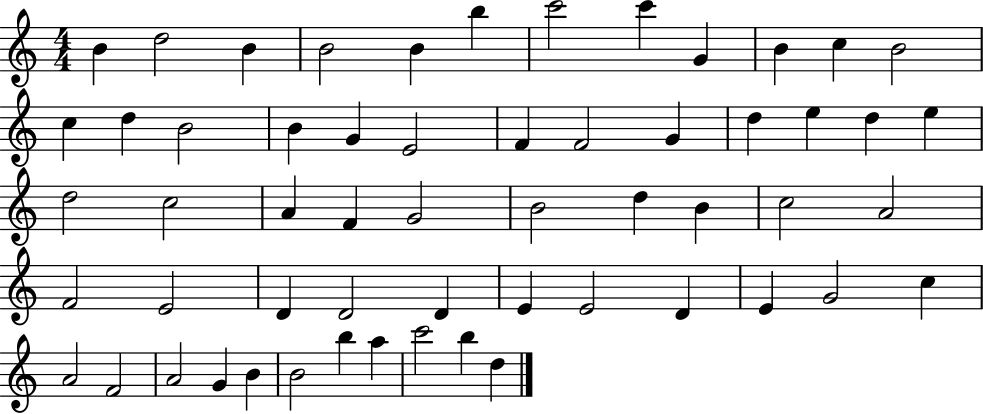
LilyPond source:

{
  \clef treble
  \numericTimeSignature
  \time 4/4
  \key c \major
  b'4 d''2 b'4 | b'2 b'4 b''4 | c'''2 c'''4 g'4 | b'4 c''4 b'2 | \break c''4 d''4 b'2 | b'4 g'4 e'2 | f'4 f'2 g'4 | d''4 e''4 d''4 e''4 | \break d''2 c''2 | a'4 f'4 g'2 | b'2 d''4 b'4 | c''2 a'2 | \break f'2 e'2 | d'4 d'2 d'4 | e'4 e'2 d'4 | e'4 g'2 c''4 | \break a'2 f'2 | a'2 g'4 b'4 | b'2 b''4 a''4 | c'''2 b''4 d''4 | \break \bar "|."
}